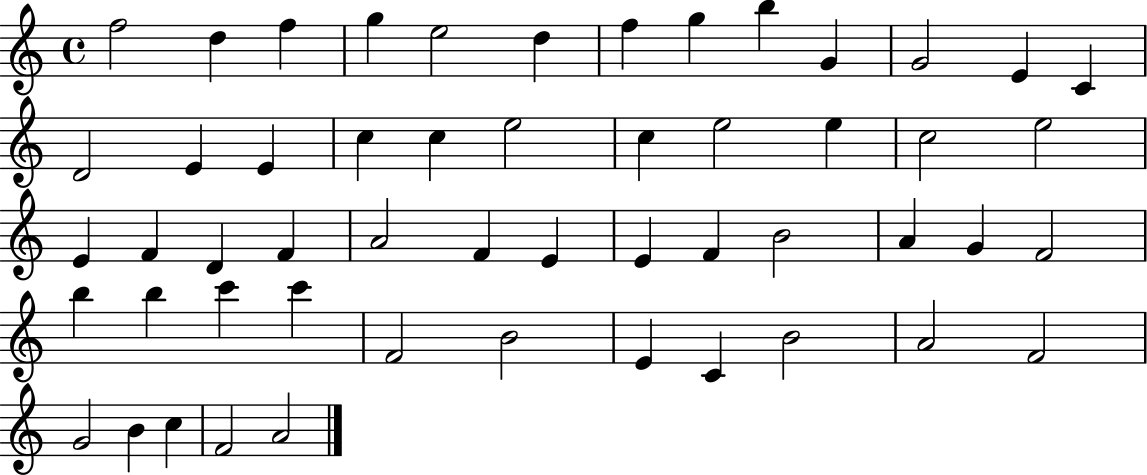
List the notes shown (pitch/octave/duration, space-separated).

F5/h D5/q F5/q G5/q E5/h D5/q F5/q G5/q B5/q G4/q G4/h E4/q C4/q D4/h E4/q E4/q C5/q C5/q E5/h C5/q E5/h E5/q C5/h E5/h E4/q F4/q D4/q F4/q A4/h F4/q E4/q E4/q F4/q B4/h A4/q G4/q F4/h B5/q B5/q C6/q C6/q F4/h B4/h E4/q C4/q B4/h A4/h F4/h G4/h B4/q C5/q F4/h A4/h